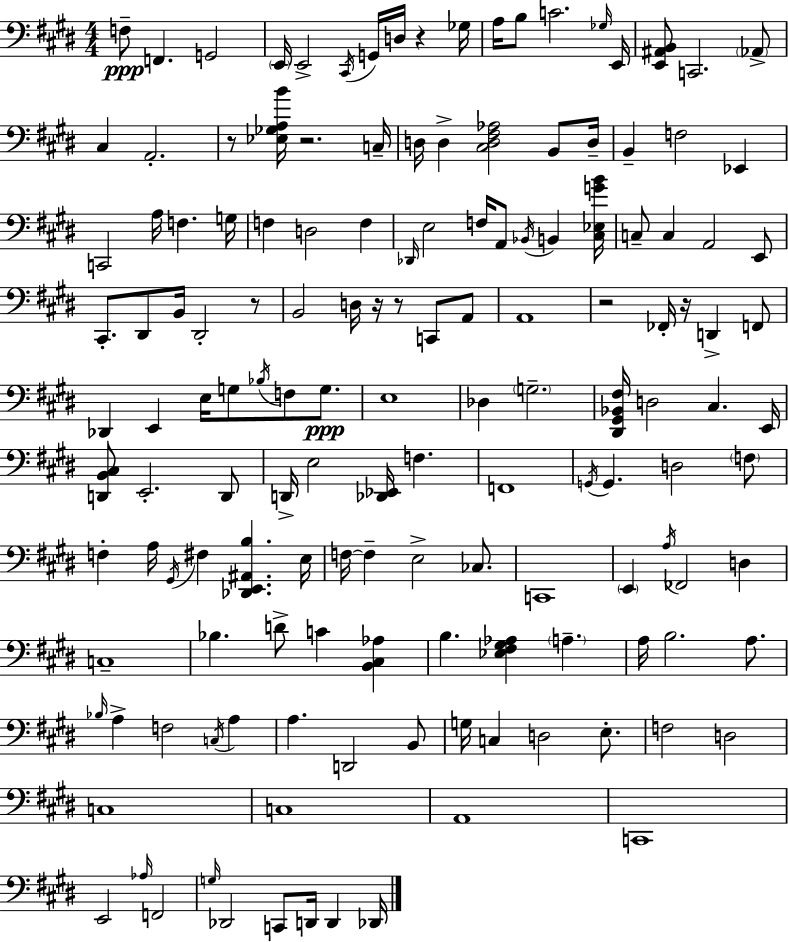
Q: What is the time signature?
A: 4/4